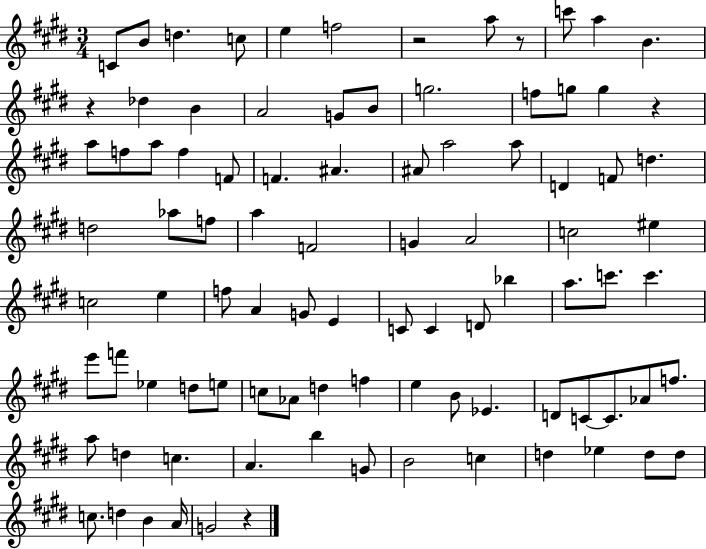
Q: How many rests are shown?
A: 5